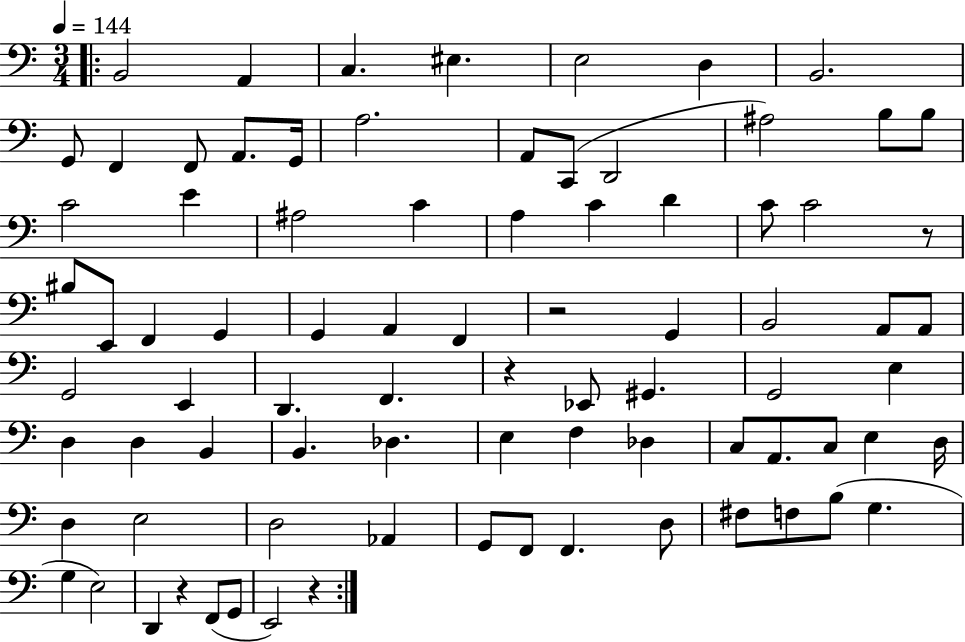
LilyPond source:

{
  \clef bass
  \numericTimeSignature
  \time 3/4
  \key c \major
  \tempo 4 = 144
  \repeat volta 2 { \bar ".|:" b,2 a,4 | c4. eis4. | e2 d4 | b,2. | \break g,8 f,4 f,8 a,8. g,16 | a2. | a,8 c,8( d,2 | ais2) b8 b8 | \break c'2 e'4 | ais2 c'4 | a4 c'4 d'4 | c'8 c'2 r8 | \break bis8 e,8 f,4 g,4 | g,4 a,4 f,4 | r2 g,4 | b,2 a,8 a,8 | \break g,2 e,4 | d,4. f,4. | r4 ees,8 gis,4. | g,2 e4 | \break d4 d4 b,4 | b,4. des4. | e4 f4 des4 | c8 a,8. c8 e4 d16 | \break d4 e2 | d2 aes,4 | g,8 f,8 f,4. d8 | fis8 f8 b8( g4. | \break g4 e2) | d,4 r4 f,8( g,8 | e,2) r4 | }
}